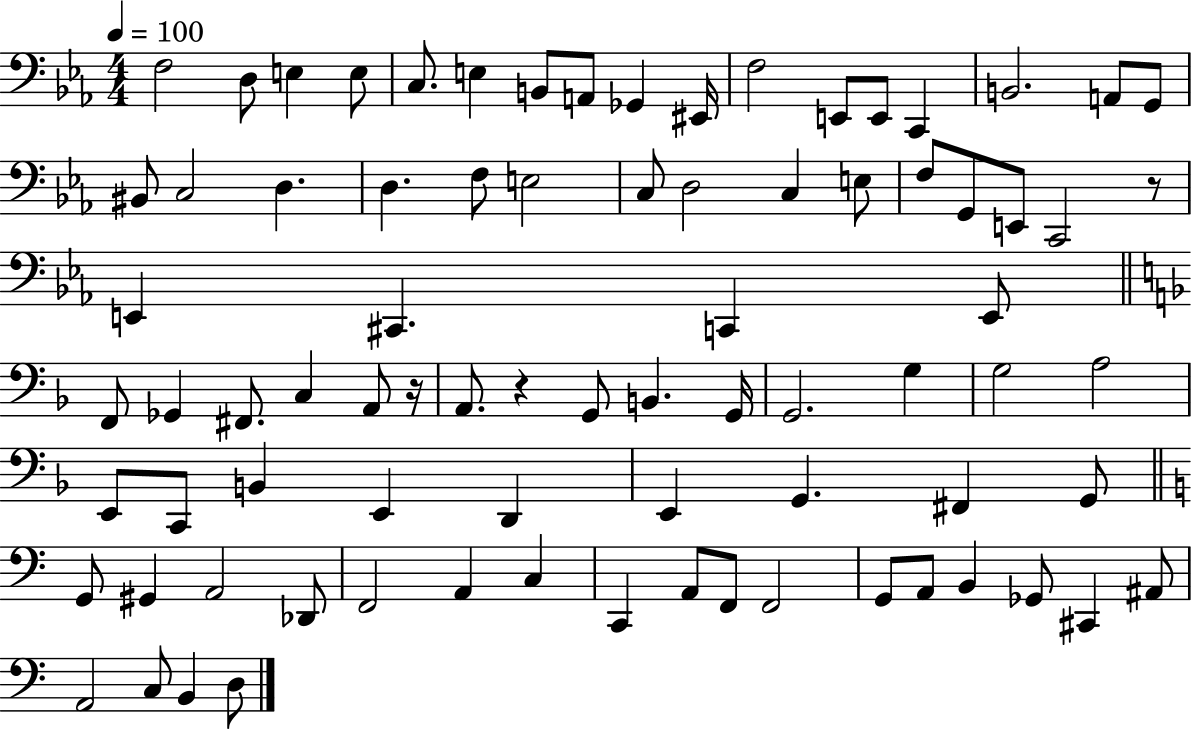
{
  \clef bass
  \numericTimeSignature
  \time 4/4
  \key ees \major
  \tempo 4 = 100
  f2 d8 e4 e8 | c8. e4 b,8 a,8 ges,4 eis,16 | f2 e,8 e,8 c,4 | b,2. a,8 g,8 | \break bis,8 c2 d4. | d4. f8 e2 | c8 d2 c4 e8 | f8 g,8 e,8 c,2 r8 | \break e,4 cis,4. c,4 e,8 | \bar "||" \break \key f \major f,8 ges,4 fis,8. c4 a,8 r16 | a,8. r4 g,8 b,4. g,16 | g,2. g4 | g2 a2 | \break e,8 c,8 b,4 e,4 d,4 | e,4 g,4. fis,4 g,8 | \bar "||" \break \key c \major g,8 gis,4 a,2 des,8 | f,2 a,4 c4 | c,4 a,8 f,8 f,2 | g,8 a,8 b,4 ges,8 cis,4 ais,8 | \break a,2 c8 b,4 d8 | \bar "|."
}